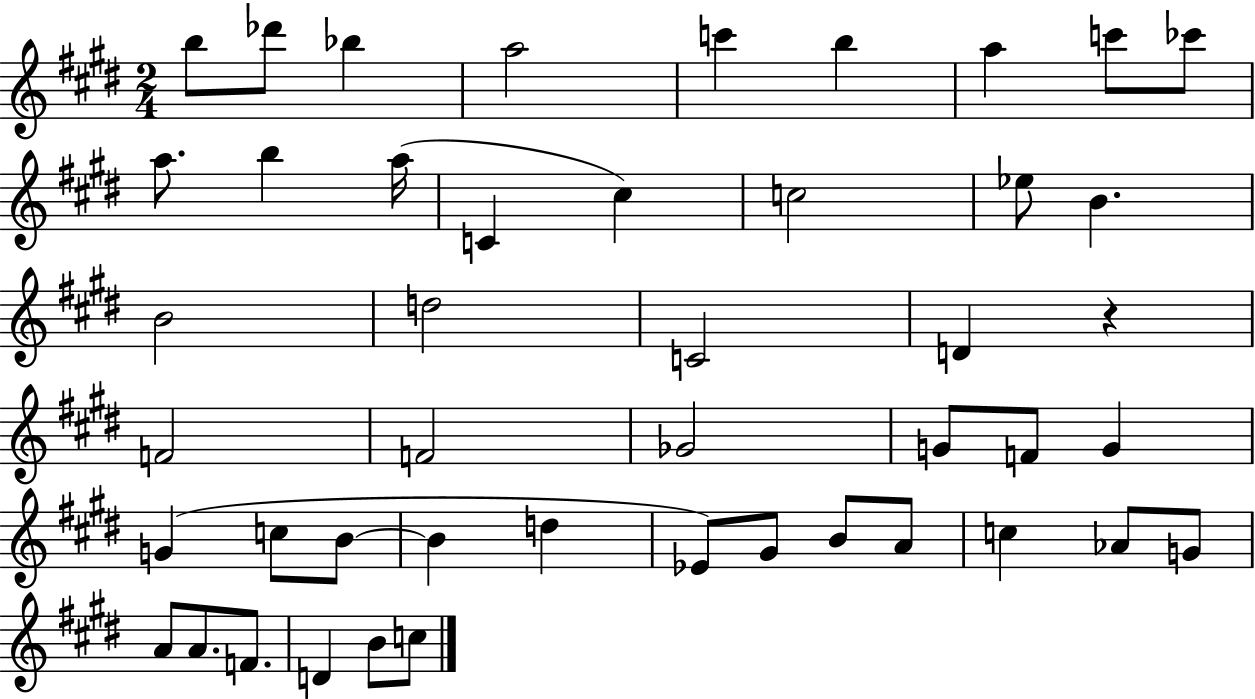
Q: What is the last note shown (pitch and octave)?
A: C5